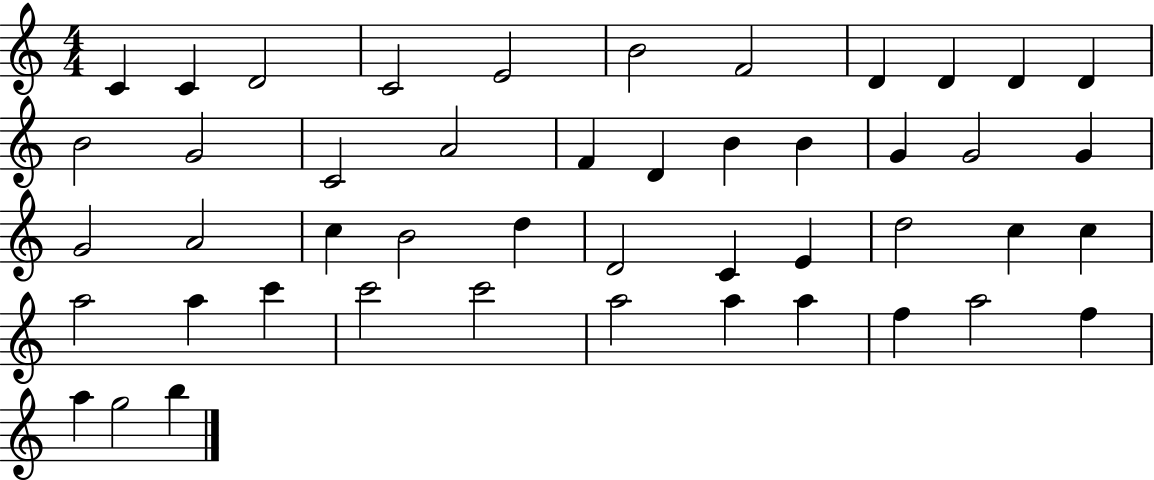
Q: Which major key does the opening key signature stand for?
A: C major